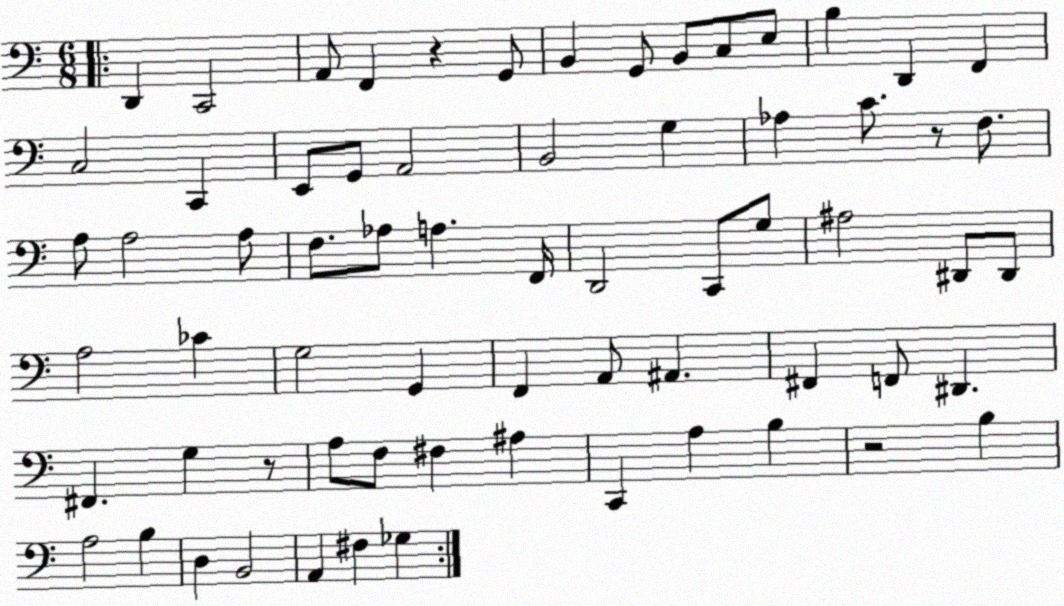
X:1
T:
M:6/8
L:1/8
K:C clef=bass
|: D,,2 C,,4 | A,, F,,2 z2 G,, | B,,2 G,, B,, C, E, | B,2 D,,2 F,,2 |
C,4 C,,2 | E,, G,, A,,4 | B,,4 G,2 | _A,2 C3/2 z F,3/2 |
A, A,4 A, | F,3/2 _A, =A,3 F,,/2 | D,,4 C,, G, | ^A,4 ^D,, ^D,, |
A,4 _C2 | G,4 G,,2 | F,,2 A,, ^A,,3 | ^F,,2 =F,, ^D,,3 |
^F,,3 G,2 z | A, F, ^F,2 ^A,2 | C,,2 A,2 B,2 | z4 B,2 |
A,4 B,2 | D,2 B,,4 | A,,2 ^F,2 _G,2 :|